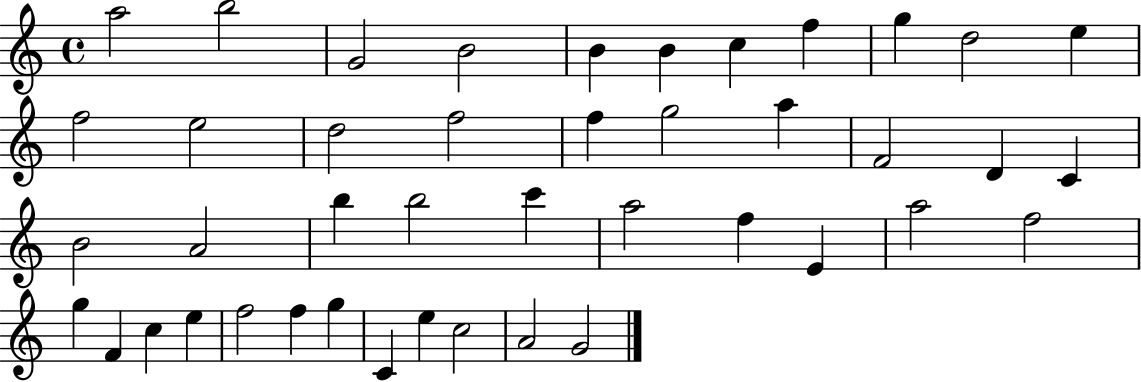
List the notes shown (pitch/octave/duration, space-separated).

A5/h B5/h G4/h B4/h B4/q B4/q C5/q F5/q G5/q D5/h E5/q F5/h E5/h D5/h F5/h F5/q G5/h A5/q F4/h D4/q C4/q B4/h A4/h B5/q B5/h C6/q A5/h F5/q E4/q A5/h F5/h G5/q F4/q C5/q E5/q F5/h F5/q G5/q C4/q E5/q C5/h A4/h G4/h